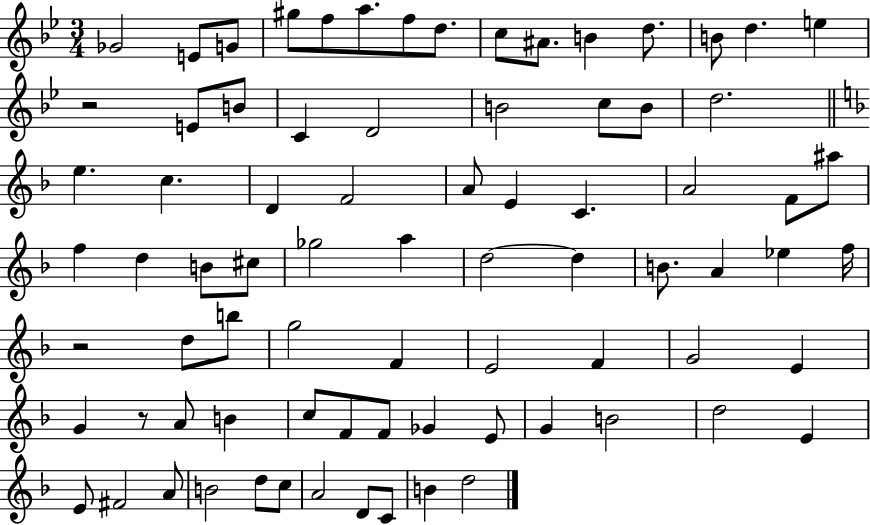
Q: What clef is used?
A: treble